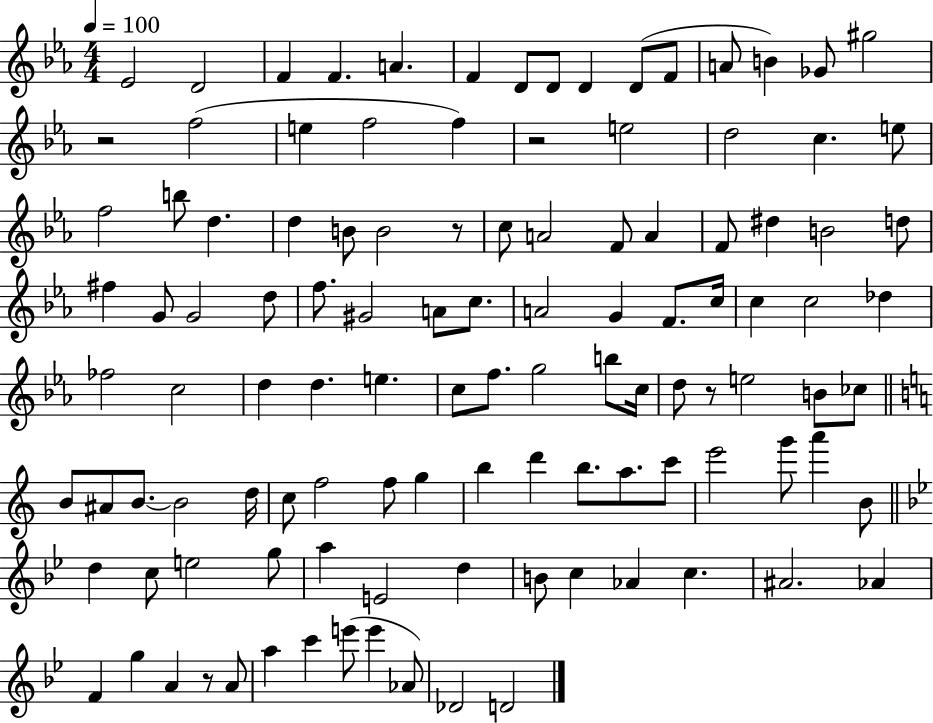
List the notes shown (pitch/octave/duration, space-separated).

Eb4/h D4/h F4/q F4/q. A4/q. F4/q D4/e D4/e D4/q D4/e F4/e A4/e B4/q Gb4/e G#5/h R/h F5/h E5/q F5/h F5/q R/h E5/h D5/h C5/q. E5/e F5/h B5/e D5/q. D5/q B4/e B4/h R/e C5/e A4/h F4/e A4/q F4/e D#5/q B4/h D5/e F#5/q G4/e G4/h D5/e F5/e. G#4/h A4/e C5/e. A4/h G4/q F4/e. C5/s C5/q C5/h Db5/q Fb5/h C5/h D5/q D5/q. E5/q. C5/e F5/e. G5/h B5/e C5/s D5/e R/e E5/h B4/e Cb5/e B4/e A#4/e B4/e. B4/h D5/s C5/e F5/h F5/e G5/q B5/q D6/q B5/e. A5/e. C6/e E6/h G6/e A6/q B4/e D5/q C5/e E5/h G5/e A5/q E4/h D5/q B4/e C5/q Ab4/q C5/q. A#4/h. Ab4/q F4/q G5/q A4/q R/e A4/e A5/q C6/q E6/e E6/q Ab4/e Db4/h D4/h